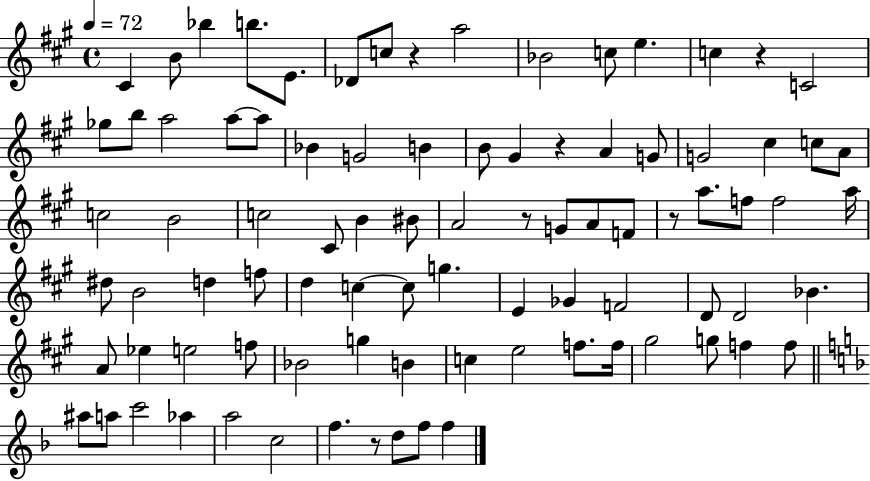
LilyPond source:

{
  \clef treble
  \time 4/4
  \defaultTimeSignature
  \key a \major
  \tempo 4 = 72
  cis'4 b'8 bes''4 b''8. e'8. | des'8 c''8 r4 a''2 | bes'2 c''8 e''4. | c''4 r4 c'2 | \break ges''8 b''8 a''2 a''8~ a''8 | bes'4 g'2 b'4 | b'8 gis'4 r4 a'4 g'8 | g'2 cis''4 c''8 a'8 | \break c''2 b'2 | c''2 cis'8 b'4 bis'8 | a'2 r8 g'8 a'8 f'8 | r8 a''8. f''8 f''2 a''16 | \break dis''8 b'2 d''4 f''8 | d''4 c''4~ c''8 g''4. | e'4 ges'4 f'2 | d'8 d'2 bes'4. | \break a'8 ees''4 e''2 f''8 | bes'2 g''4 b'4 | c''4 e''2 f''8. f''16 | gis''2 g''8 f''4 f''8 | \break \bar "||" \break \key f \major ais''8 a''8 c'''2 aes''4 | a''2 c''2 | f''4. r8 d''8 f''8 f''4 | \bar "|."
}